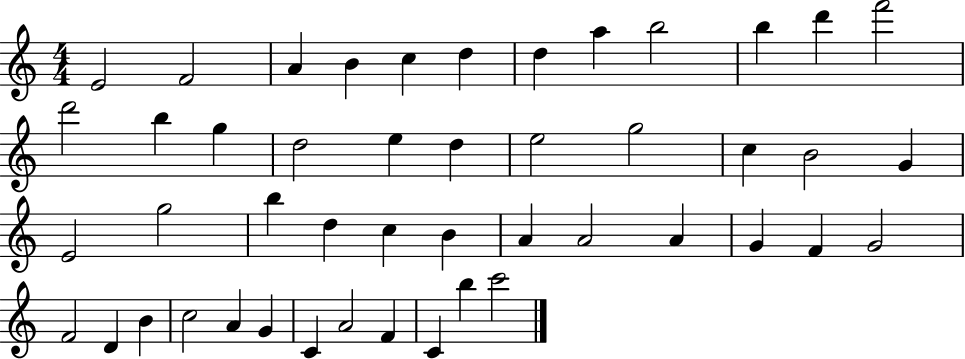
E4/h F4/h A4/q B4/q C5/q D5/q D5/q A5/q B5/h B5/q D6/q F6/h D6/h B5/q G5/q D5/h E5/q D5/q E5/h G5/h C5/q B4/h G4/q E4/h G5/h B5/q D5/q C5/q B4/q A4/q A4/h A4/q G4/q F4/q G4/h F4/h D4/q B4/q C5/h A4/q G4/q C4/q A4/h F4/q C4/q B5/q C6/h